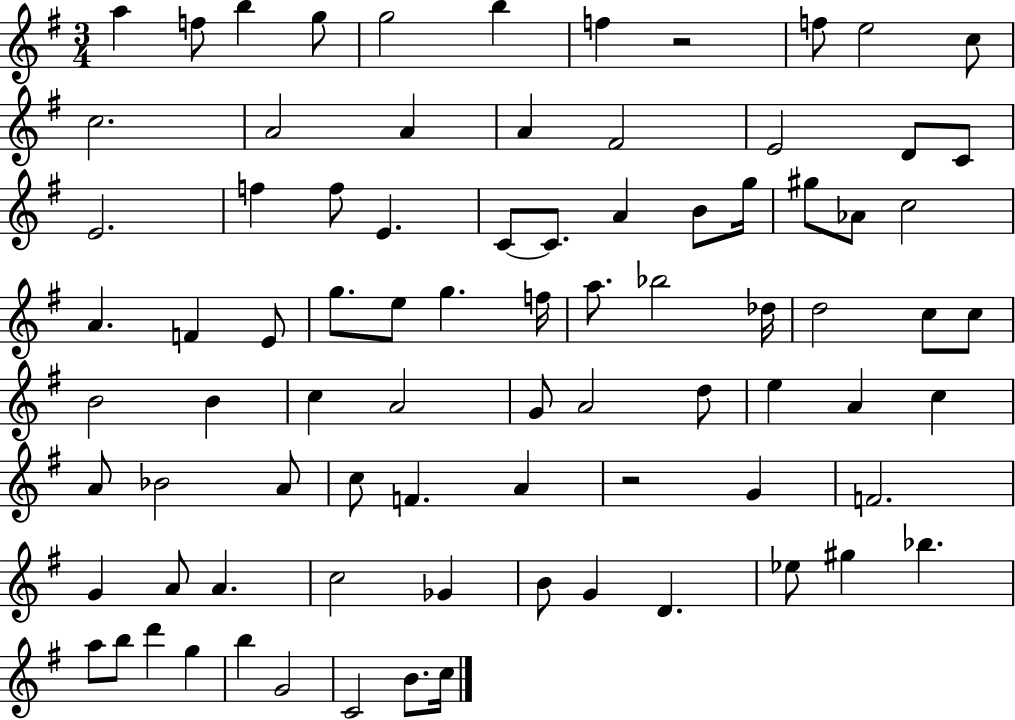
A5/q F5/e B5/q G5/e G5/h B5/q F5/q R/h F5/e E5/h C5/e C5/h. A4/h A4/q A4/q F#4/h E4/h D4/e C4/e E4/h. F5/q F5/e E4/q. C4/e C4/e. A4/q B4/e G5/s G#5/e Ab4/e C5/h A4/q. F4/q E4/e G5/e. E5/e G5/q. F5/s A5/e. Bb5/h Db5/s D5/h C5/e C5/e B4/h B4/q C5/q A4/h G4/e A4/h D5/e E5/q A4/q C5/q A4/e Bb4/h A4/e C5/e F4/q. A4/q R/h G4/q F4/h. G4/q A4/e A4/q. C5/h Gb4/q B4/e G4/q D4/q. Eb5/e G#5/q Bb5/q. A5/e B5/e D6/q G5/q B5/q G4/h C4/h B4/e. C5/s